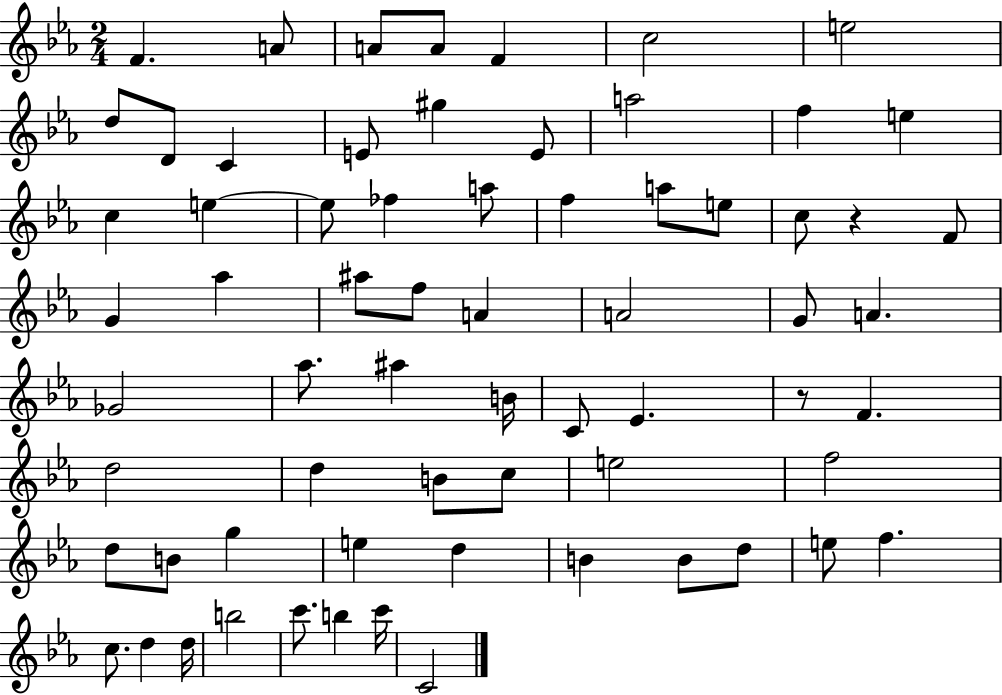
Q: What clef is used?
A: treble